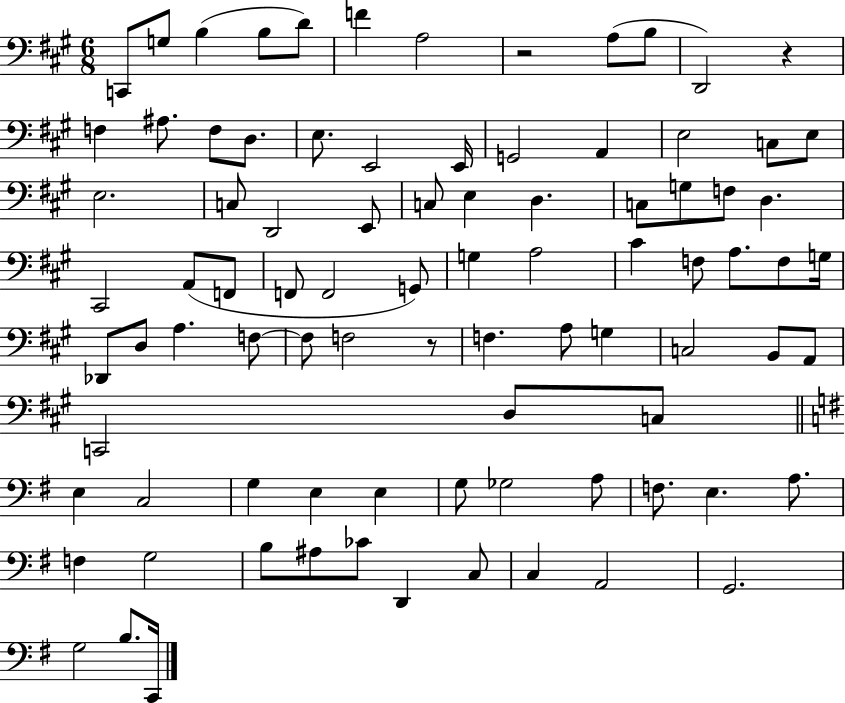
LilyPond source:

{
  \clef bass
  \numericTimeSignature
  \time 6/8
  \key a \major
  c,8 g8 b4( b8 d'8) | f'4 a2 | r2 a8( b8 | d,2) r4 | \break f4 ais8. f8 d8. | e8. e,2 e,16 | g,2 a,4 | e2 c8 e8 | \break e2. | c8 d,2 e,8 | c8 e4 d4. | c8 g8 f8 d4. | \break cis,2 a,8( f,8 | f,8 f,2 g,8) | g4 a2 | cis'4 f8 a8. f8 g16 | \break des,8 d8 a4. f8~ | f8 f2 r8 | f4. a8 g4 | c2 b,8 a,8 | \break c,2 d8 c8 | \bar "||" \break \key g \major e4 c2 | g4 e4 e4 | g8 ges2 a8 | f8. e4. a8. | \break f4 g2 | b8 ais8 ces'8 d,4 c8 | c4 a,2 | g,2. | \break g2 b8. c,16 | \bar "|."
}